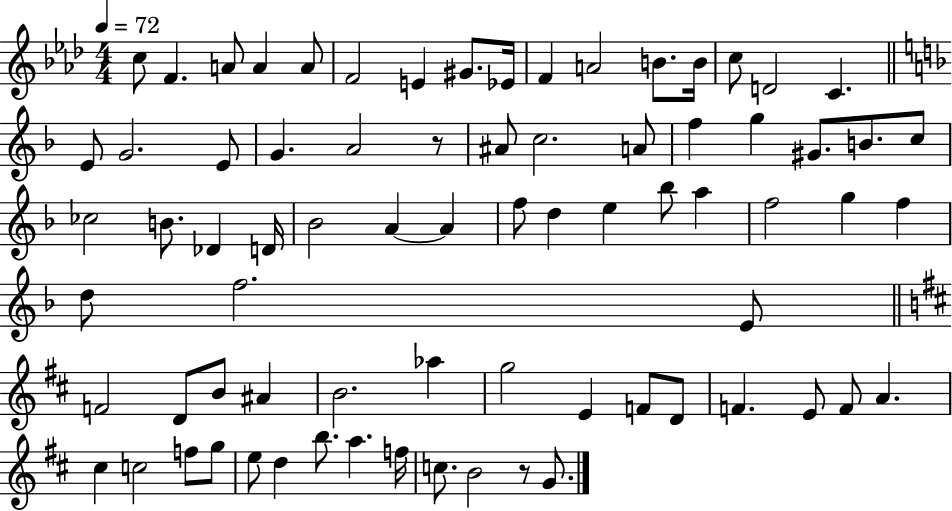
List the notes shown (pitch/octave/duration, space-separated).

C5/e F4/q. A4/e A4/q A4/e F4/h E4/q G#4/e. Eb4/s F4/q A4/h B4/e. B4/s C5/e D4/h C4/q. E4/e G4/h. E4/e G4/q. A4/h R/e A#4/e C5/h. A4/e F5/q G5/q G#4/e. B4/e. C5/e Cb5/h B4/e. Db4/q D4/s Bb4/h A4/q A4/q F5/e D5/q E5/q Bb5/e A5/q F5/h G5/q F5/q D5/e F5/h. E4/e F4/h D4/e B4/e A#4/q B4/h. Ab5/q G5/h E4/q F4/e D4/e F4/q. E4/e F4/e A4/q. C#5/q C5/h F5/e G5/e E5/e D5/q B5/e. A5/q. F5/s C5/e. B4/h R/e G4/e.